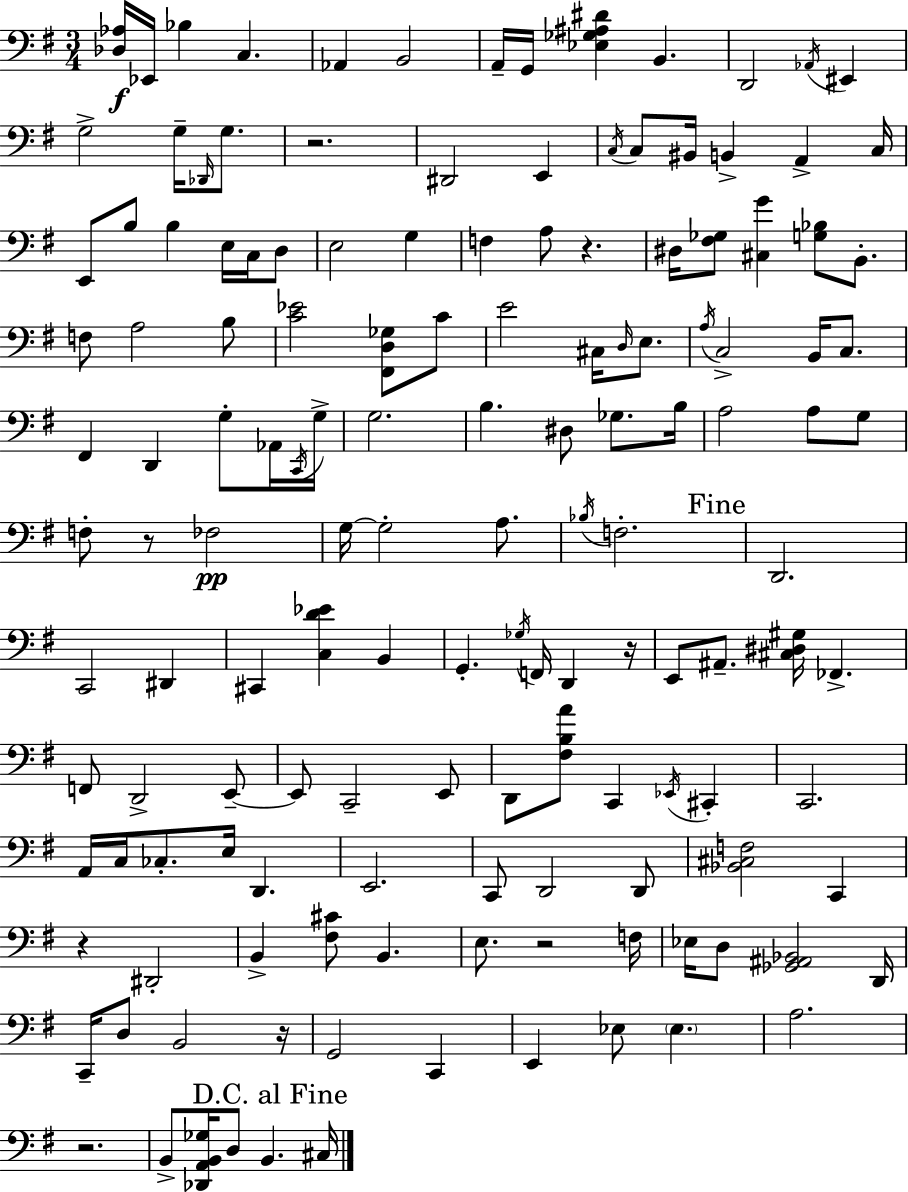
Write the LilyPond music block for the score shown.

{
  \clef bass
  \numericTimeSignature
  \time 3/4
  \key g \major
  <des aes>16\f ees,16 bes4 c4. | aes,4 b,2 | a,16-- g,16 <ees ges ais dis'>4 b,4. | d,2 \acciaccatura { aes,16 } eis,4 | \break g2-> g16-- \grace { des,16 } g8. | r2. | dis,2 e,4 | \acciaccatura { c16 } c8 bis,16 b,4-> a,4-> c16 | \break e,8 b8 b4 e16 c16 d8 | e2 g4 | f4 a8 r4. | dis16 <fis ges>8 <cis g'>4 <g bes>8 b,8.-. | \break f8 a2 b8 | <c' ees'>2 <fis, d ges>8 c'8 | e'2 cis16 \grace { d16 } e8. | \acciaccatura { a16 } c2-> b,16 c8. | \break fis,4 d,4 g8-. aes,16 \acciaccatura { c,16 } g16-> | g2. | b4. dis8 ges8. b16 | a2 a8 g8 | \break f8-. r8 fes2\pp | g16~ g2-. a8. | \acciaccatura { bes16 } f2.-. | \once \override Score.RehearsalMark.break-visibility = #begin-of-line-invisible \once \override Score.RehearsalMark.self-alignment-X = #RIGHT \mark "Fine" d,2. | \break c,2 dis,4 | cis,4 <c d' ees'>4 b,4 | g,4.-. \acciaccatura { ges16 } f,16 d,4 r16 | e,8 ais,8.-- <cis dis gis>16 fes,4.-> | \break f,8 d,2-> e,8--~ | e,8 c,2-- e,8 | d,8 <fis b a'>8 c,4 \acciaccatura { ees,16 } cis,4-. | c,2. | \break a,16 c16 ces8.-. e16 d,4. | e,2. | c,8 d,2 d,8 | <bes, cis f>2 c,4 | \break r4 dis,2-. | b,4-> <fis cis'>8 b,4. | e8. r2 f16 | ees16 d8 <ges, ais, bes,>2 d,16 | \break c,16-- d8 b,2 r16 | g,2 c,4 | e,4 ees8 \parenthesize ees4. | a2. | \break r2. | b,8-> <des, a, b, ges>16 d8 b,4. cis16 | \once \override Score.RehearsalMark.break-visibility = #begin-of-line-invisible \once \override Score.RehearsalMark.self-alignment-X = #RIGHT \mark "D.C. al Fine" \bar "|."
}